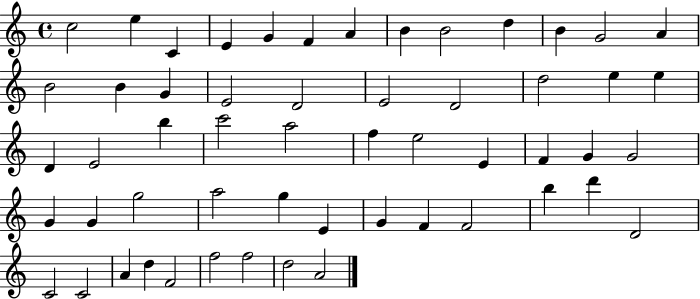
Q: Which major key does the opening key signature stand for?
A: C major